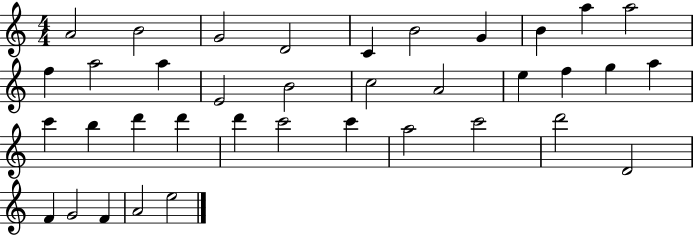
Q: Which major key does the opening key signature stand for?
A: C major